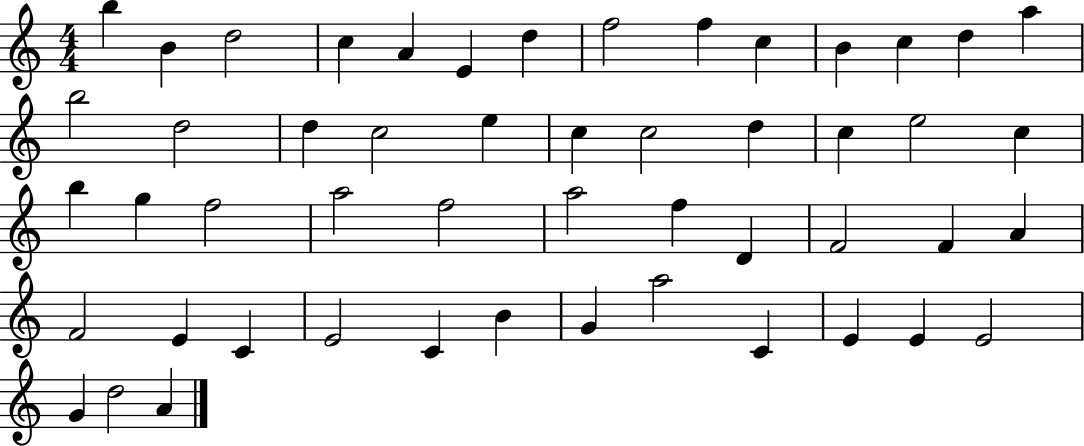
{
  \clef treble
  \numericTimeSignature
  \time 4/4
  \key c \major
  b''4 b'4 d''2 | c''4 a'4 e'4 d''4 | f''2 f''4 c''4 | b'4 c''4 d''4 a''4 | \break b''2 d''2 | d''4 c''2 e''4 | c''4 c''2 d''4 | c''4 e''2 c''4 | \break b''4 g''4 f''2 | a''2 f''2 | a''2 f''4 d'4 | f'2 f'4 a'4 | \break f'2 e'4 c'4 | e'2 c'4 b'4 | g'4 a''2 c'4 | e'4 e'4 e'2 | \break g'4 d''2 a'4 | \bar "|."
}